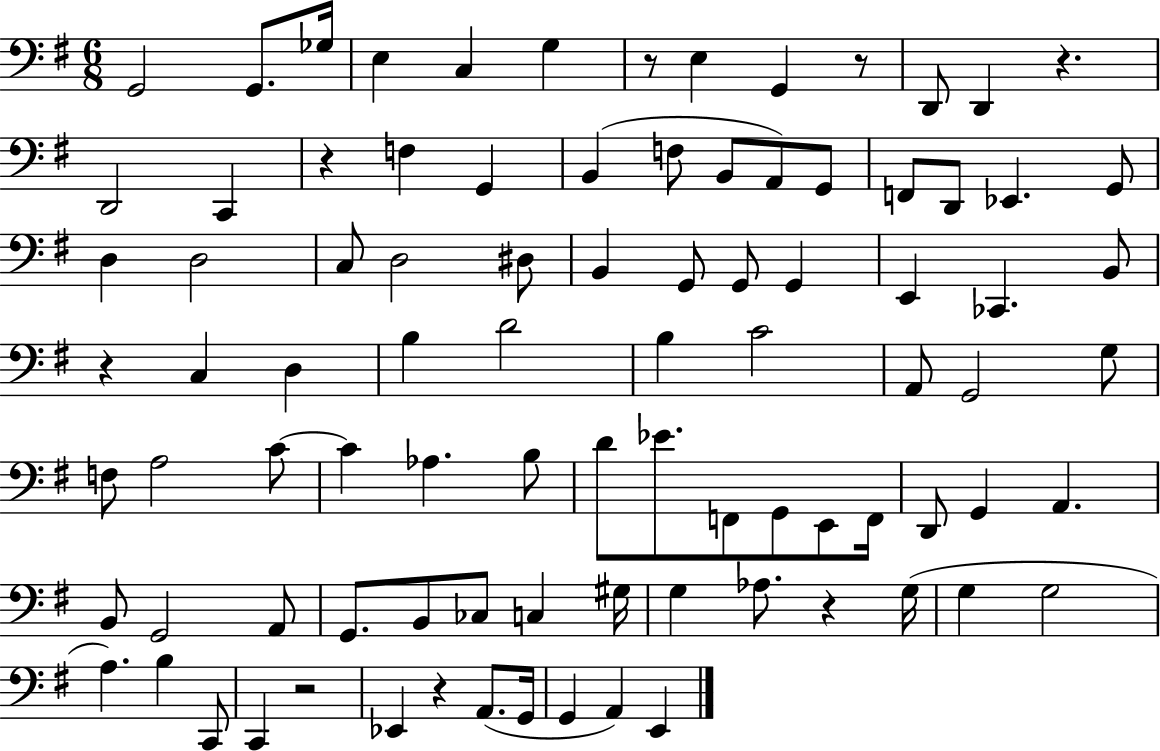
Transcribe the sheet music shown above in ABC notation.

X:1
T:
M:6/8
L:1/8
K:G clef=bass
G,,4 G,,3/2 _G,/2 | E,2 C,2 G,2 | z E,2 G,,2 z | D,, D,,2 z3 |
D,,4 C,,2 | z2 =F,2 G,,2 | (B,,2 =F, B,, A,,) G,, | =F,, D,, _E,,3 G,, |
D,2 D,4 | C, D,4 ^D, | B,,2 G,, G,, G,,2 | E,,2 _C,,3 B,, |
z2 C,2 D,2 | B,2 D4 | B,2 C4 | A,, G,,4 G, |
=F, A,4 C- | C2 _A,3 B, | D _E3/2 =F,, G,, =E,, =F,,/2 | D,, G,,2 A,,3 |
B,, G,,4 A,, | G,,3/2 B,, _C, =C,2 ^G,/2 | G,2 _A,3/2 z2 (G,/2 | G,2 G,4 |
A,3) B,2 C,, | C,,2 z4 | _E,,2 z2 (A,,3/2 G,,/2 | G,,2 A,,2) E,,2 |]